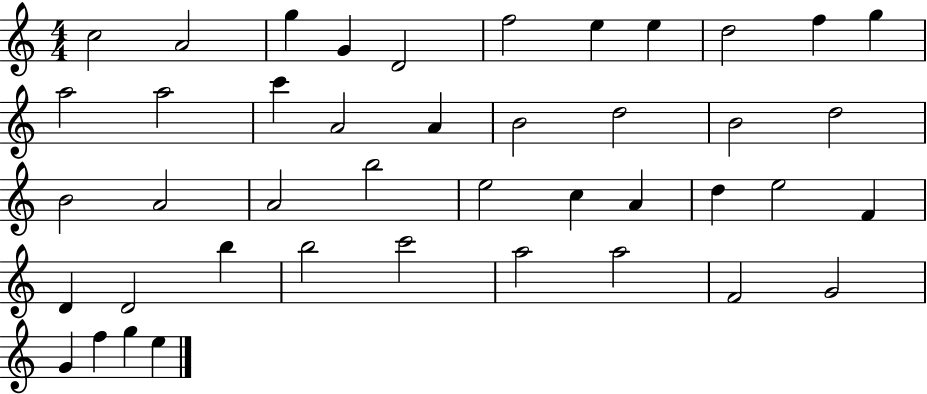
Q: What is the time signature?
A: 4/4